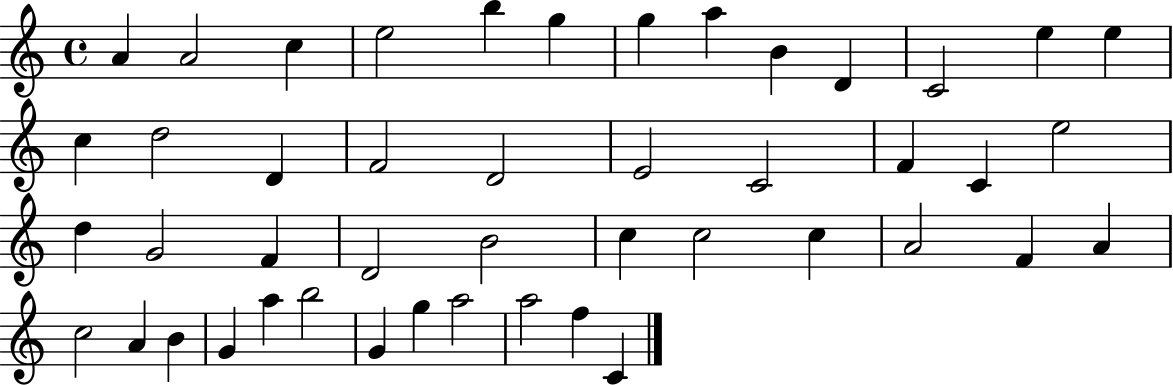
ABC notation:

X:1
T:
M:C
L:1/8
K:C
A2 A4 c2 | e4 b2 g2 | g2 a2 B2 D2 | C4 e2 e2 |
c2 d4 D2 | F4 D4 | E4 C4 | F2 C2 e4 |
d2 G4 F2 | D4 B4 | c2 c4 c2 | A4 F2 A2 |
c4 A2 B2 | G2 a2 b4 | G2 g2 a4 | a4 f2 C2 |]